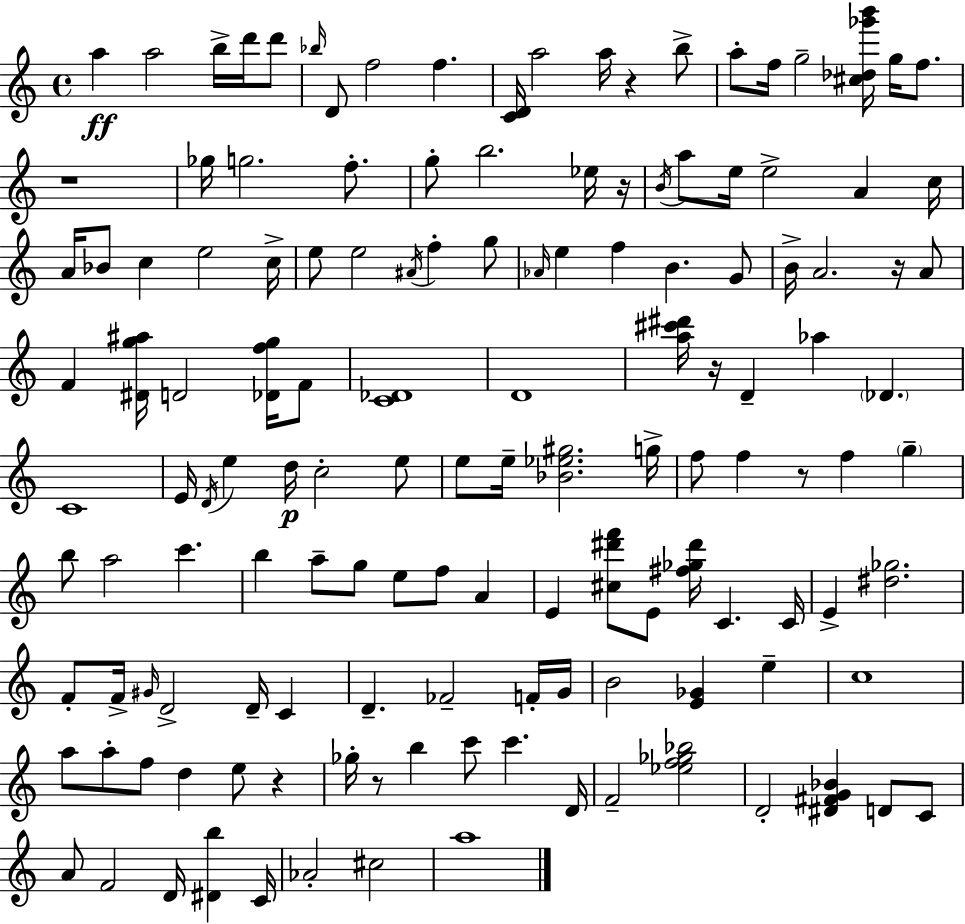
A5/q A5/h B5/s D6/s D6/e {Bb5/s} D4/e F5/h F5/q. [C4,D4]/s A5/h A5/s R/q B5/e A5/e F5/s G5/h [C#5,Db5,Gb6,B6]/s G5/s F5/e. R/w Gb5/s G5/h. F5/e. G5/e B5/h. Eb5/s R/s {B4/s} A5/e E5/s E5/h A4/q C5/s A4/s Bb4/e C5/q E5/h C5/s E5/e E5/h {A#4/s} F5/q G5/e {Ab4/s} E5/q F5/q B4/q. G4/e B4/s A4/h. R/s A4/e F4/q [D#4,G5,A#5]/s D4/h [Db4,F5,G5]/s F4/e [C4,Db4]/w D4/w [A5,C#6,D#6]/s R/s D4/q Ab5/q Db4/q. C4/w E4/s {D4/s} E5/q D5/s C5/h E5/e E5/e E5/s [Bb4,Eb5,G#5]/h. G5/s F5/e F5/q R/e F5/q G5/q B5/e A5/h C6/q. B5/q A5/e G5/e E5/e F5/e A4/q E4/q [C#5,D#6,F6]/e E4/e [F#5,Gb5,D#6]/s C4/q. C4/s E4/q [D#5,Gb5]/h. F4/e F4/s {G#4/s} D4/h D4/s C4/q D4/q. Fb4/h F4/s G4/s B4/h [E4,Gb4]/q E5/q C5/w A5/e A5/e F5/e D5/q E5/e R/q Gb5/s R/e B5/q C6/e C6/q. D4/s F4/h [Eb5,F5,Gb5,Bb5]/h D4/h [D#4,F#4,G4,Bb4]/q D4/e C4/e A4/e F4/h D4/s [D#4,B5]/q C4/s Ab4/h C#5/h A5/w